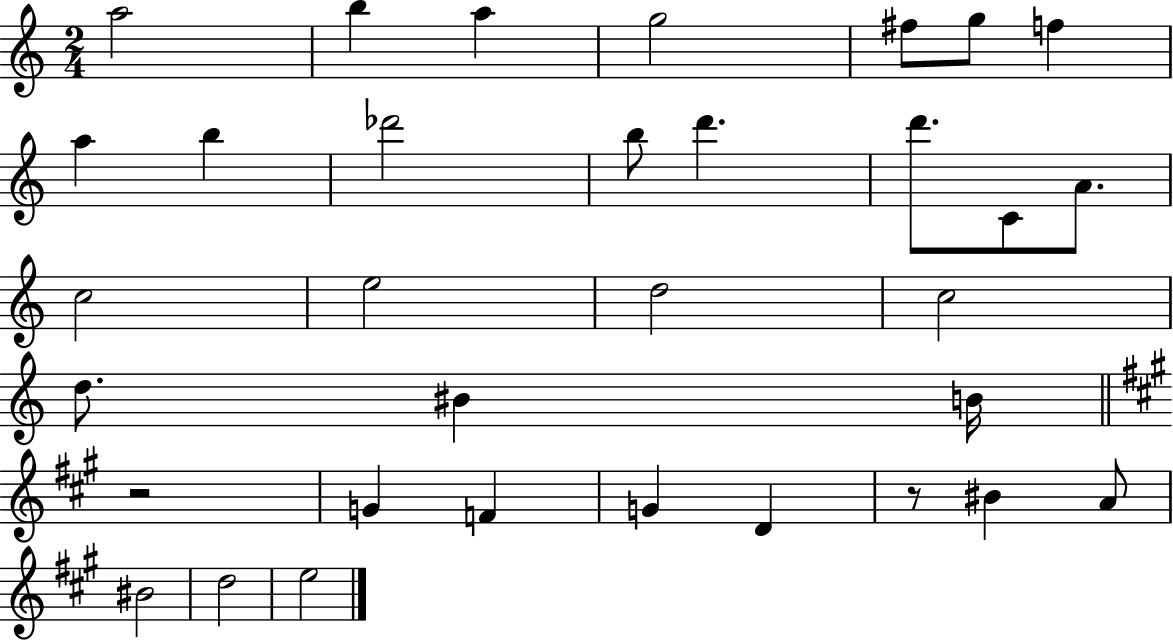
{
  \clef treble
  \numericTimeSignature
  \time 2/4
  \key c \major
  a''2 | b''4 a''4 | g''2 | fis''8 g''8 f''4 | \break a''4 b''4 | des'''2 | b''8 d'''4. | d'''8. c'8 a'8. | \break c''2 | e''2 | d''2 | c''2 | \break d''8. bis'4 b'16 | \bar "||" \break \key a \major r2 | g'4 f'4 | g'4 d'4 | r8 bis'4 a'8 | \break bis'2 | d''2 | e''2 | \bar "|."
}